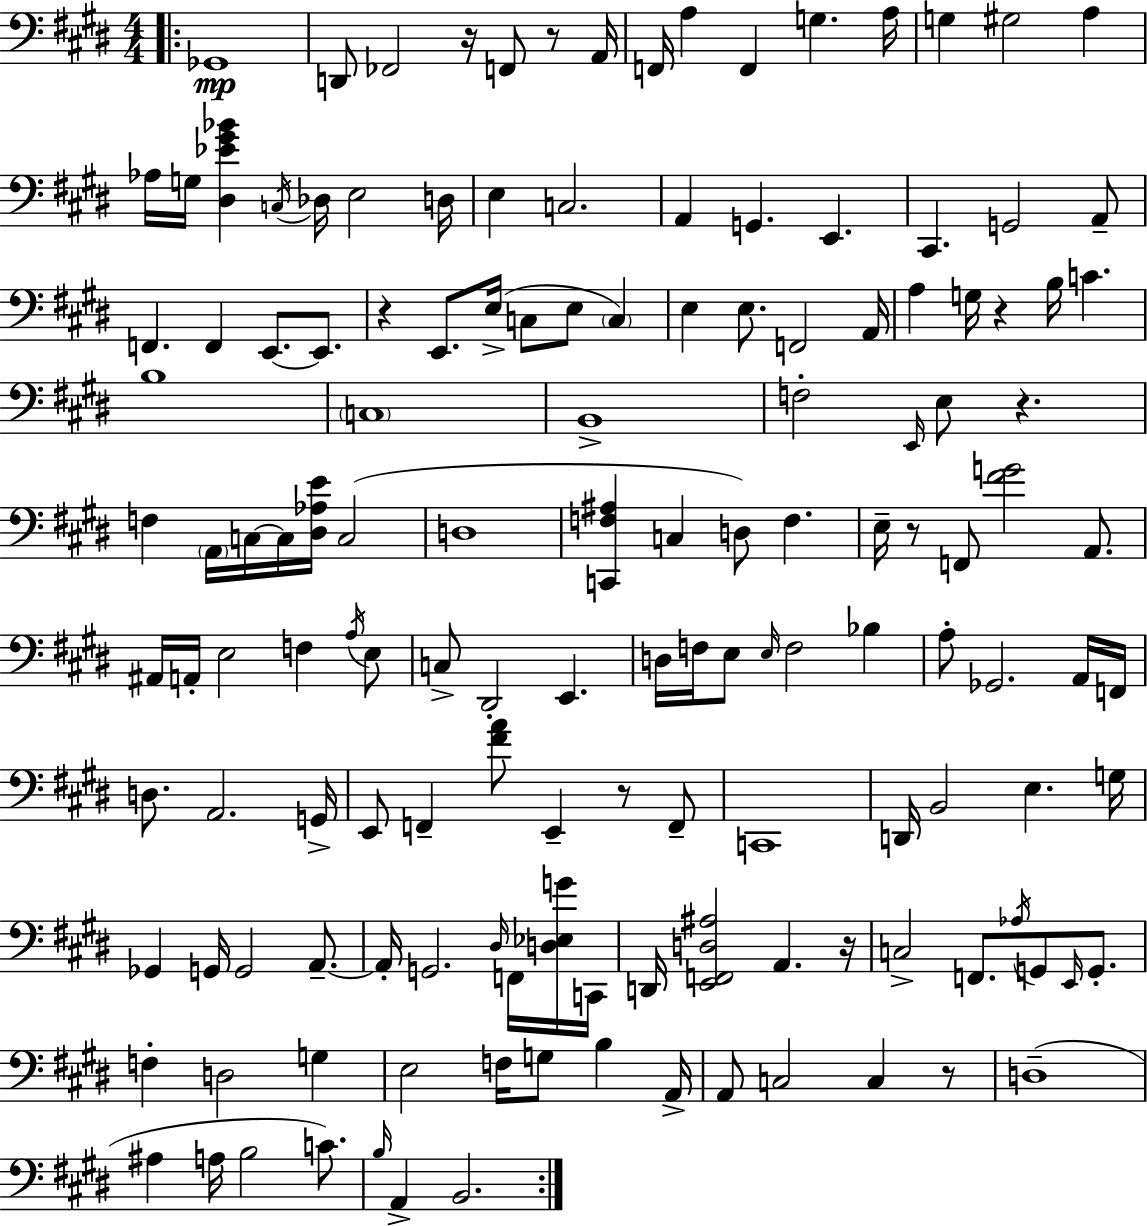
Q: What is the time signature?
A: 4/4